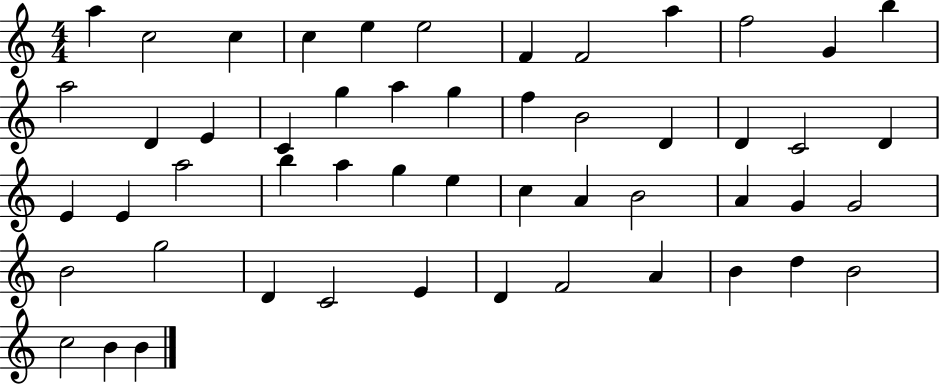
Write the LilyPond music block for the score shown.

{
  \clef treble
  \numericTimeSignature
  \time 4/4
  \key c \major
  a''4 c''2 c''4 | c''4 e''4 e''2 | f'4 f'2 a''4 | f''2 g'4 b''4 | \break a''2 d'4 e'4 | c'4 g''4 a''4 g''4 | f''4 b'2 d'4 | d'4 c'2 d'4 | \break e'4 e'4 a''2 | b''4 a''4 g''4 e''4 | c''4 a'4 b'2 | a'4 g'4 g'2 | \break b'2 g''2 | d'4 c'2 e'4 | d'4 f'2 a'4 | b'4 d''4 b'2 | \break c''2 b'4 b'4 | \bar "|."
}